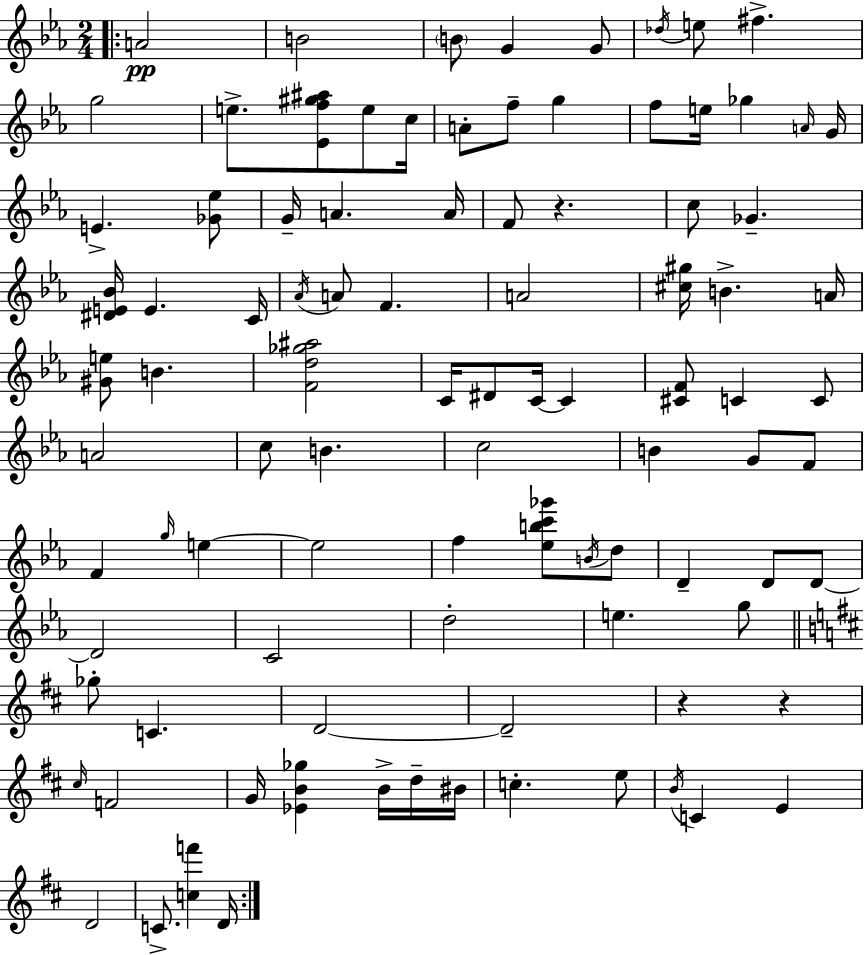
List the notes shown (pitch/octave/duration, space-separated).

A4/h B4/h B4/e G4/q G4/e {Db5/s} E5/e F#5/q. G5/h E5/e. [Eb4,F5,G#5,A#5]/e E5/e C5/s A4/e F5/e G5/q F5/e E5/s Gb5/q {A4/s} G4/s E4/q. [Gb4,Eb5]/e G4/s A4/q. A4/s F4/e R/q. C5/e Gb4/q. [D#4,E4,Bb4]/s E4/q. C4/s {Ab4/s} A4/e F4/q. A4/h [C#5,G#5]/s B4/q. A4/s [G#4,E5]/e B4/q. [F4,D5,Gb5,A#5]/h C4/s D#4/e C4/s C4/q [C#4,F4]/e C4/q C4/e A4/h C5/e B4/q. C5/h B4/q G4/e F4/e F4/q {G5/s} E5/q E5/h F5/q [Eb5,B5,C6,Gb6]/e {B4/s} D5/e D4/q D4/e D4/e D4/h C4/h D5/h E5/q. G5/e Gb5/e C4/q. D4/h D4/h R/q R/q {C#5/s} F4/h G4/s [Eb4,B4,Gb5]/q B4/s D5/s B#4/s C5/q. E5/e {B4/s} C4/q E4/q D4/h C4/e. [C5,F6]/q D4/s